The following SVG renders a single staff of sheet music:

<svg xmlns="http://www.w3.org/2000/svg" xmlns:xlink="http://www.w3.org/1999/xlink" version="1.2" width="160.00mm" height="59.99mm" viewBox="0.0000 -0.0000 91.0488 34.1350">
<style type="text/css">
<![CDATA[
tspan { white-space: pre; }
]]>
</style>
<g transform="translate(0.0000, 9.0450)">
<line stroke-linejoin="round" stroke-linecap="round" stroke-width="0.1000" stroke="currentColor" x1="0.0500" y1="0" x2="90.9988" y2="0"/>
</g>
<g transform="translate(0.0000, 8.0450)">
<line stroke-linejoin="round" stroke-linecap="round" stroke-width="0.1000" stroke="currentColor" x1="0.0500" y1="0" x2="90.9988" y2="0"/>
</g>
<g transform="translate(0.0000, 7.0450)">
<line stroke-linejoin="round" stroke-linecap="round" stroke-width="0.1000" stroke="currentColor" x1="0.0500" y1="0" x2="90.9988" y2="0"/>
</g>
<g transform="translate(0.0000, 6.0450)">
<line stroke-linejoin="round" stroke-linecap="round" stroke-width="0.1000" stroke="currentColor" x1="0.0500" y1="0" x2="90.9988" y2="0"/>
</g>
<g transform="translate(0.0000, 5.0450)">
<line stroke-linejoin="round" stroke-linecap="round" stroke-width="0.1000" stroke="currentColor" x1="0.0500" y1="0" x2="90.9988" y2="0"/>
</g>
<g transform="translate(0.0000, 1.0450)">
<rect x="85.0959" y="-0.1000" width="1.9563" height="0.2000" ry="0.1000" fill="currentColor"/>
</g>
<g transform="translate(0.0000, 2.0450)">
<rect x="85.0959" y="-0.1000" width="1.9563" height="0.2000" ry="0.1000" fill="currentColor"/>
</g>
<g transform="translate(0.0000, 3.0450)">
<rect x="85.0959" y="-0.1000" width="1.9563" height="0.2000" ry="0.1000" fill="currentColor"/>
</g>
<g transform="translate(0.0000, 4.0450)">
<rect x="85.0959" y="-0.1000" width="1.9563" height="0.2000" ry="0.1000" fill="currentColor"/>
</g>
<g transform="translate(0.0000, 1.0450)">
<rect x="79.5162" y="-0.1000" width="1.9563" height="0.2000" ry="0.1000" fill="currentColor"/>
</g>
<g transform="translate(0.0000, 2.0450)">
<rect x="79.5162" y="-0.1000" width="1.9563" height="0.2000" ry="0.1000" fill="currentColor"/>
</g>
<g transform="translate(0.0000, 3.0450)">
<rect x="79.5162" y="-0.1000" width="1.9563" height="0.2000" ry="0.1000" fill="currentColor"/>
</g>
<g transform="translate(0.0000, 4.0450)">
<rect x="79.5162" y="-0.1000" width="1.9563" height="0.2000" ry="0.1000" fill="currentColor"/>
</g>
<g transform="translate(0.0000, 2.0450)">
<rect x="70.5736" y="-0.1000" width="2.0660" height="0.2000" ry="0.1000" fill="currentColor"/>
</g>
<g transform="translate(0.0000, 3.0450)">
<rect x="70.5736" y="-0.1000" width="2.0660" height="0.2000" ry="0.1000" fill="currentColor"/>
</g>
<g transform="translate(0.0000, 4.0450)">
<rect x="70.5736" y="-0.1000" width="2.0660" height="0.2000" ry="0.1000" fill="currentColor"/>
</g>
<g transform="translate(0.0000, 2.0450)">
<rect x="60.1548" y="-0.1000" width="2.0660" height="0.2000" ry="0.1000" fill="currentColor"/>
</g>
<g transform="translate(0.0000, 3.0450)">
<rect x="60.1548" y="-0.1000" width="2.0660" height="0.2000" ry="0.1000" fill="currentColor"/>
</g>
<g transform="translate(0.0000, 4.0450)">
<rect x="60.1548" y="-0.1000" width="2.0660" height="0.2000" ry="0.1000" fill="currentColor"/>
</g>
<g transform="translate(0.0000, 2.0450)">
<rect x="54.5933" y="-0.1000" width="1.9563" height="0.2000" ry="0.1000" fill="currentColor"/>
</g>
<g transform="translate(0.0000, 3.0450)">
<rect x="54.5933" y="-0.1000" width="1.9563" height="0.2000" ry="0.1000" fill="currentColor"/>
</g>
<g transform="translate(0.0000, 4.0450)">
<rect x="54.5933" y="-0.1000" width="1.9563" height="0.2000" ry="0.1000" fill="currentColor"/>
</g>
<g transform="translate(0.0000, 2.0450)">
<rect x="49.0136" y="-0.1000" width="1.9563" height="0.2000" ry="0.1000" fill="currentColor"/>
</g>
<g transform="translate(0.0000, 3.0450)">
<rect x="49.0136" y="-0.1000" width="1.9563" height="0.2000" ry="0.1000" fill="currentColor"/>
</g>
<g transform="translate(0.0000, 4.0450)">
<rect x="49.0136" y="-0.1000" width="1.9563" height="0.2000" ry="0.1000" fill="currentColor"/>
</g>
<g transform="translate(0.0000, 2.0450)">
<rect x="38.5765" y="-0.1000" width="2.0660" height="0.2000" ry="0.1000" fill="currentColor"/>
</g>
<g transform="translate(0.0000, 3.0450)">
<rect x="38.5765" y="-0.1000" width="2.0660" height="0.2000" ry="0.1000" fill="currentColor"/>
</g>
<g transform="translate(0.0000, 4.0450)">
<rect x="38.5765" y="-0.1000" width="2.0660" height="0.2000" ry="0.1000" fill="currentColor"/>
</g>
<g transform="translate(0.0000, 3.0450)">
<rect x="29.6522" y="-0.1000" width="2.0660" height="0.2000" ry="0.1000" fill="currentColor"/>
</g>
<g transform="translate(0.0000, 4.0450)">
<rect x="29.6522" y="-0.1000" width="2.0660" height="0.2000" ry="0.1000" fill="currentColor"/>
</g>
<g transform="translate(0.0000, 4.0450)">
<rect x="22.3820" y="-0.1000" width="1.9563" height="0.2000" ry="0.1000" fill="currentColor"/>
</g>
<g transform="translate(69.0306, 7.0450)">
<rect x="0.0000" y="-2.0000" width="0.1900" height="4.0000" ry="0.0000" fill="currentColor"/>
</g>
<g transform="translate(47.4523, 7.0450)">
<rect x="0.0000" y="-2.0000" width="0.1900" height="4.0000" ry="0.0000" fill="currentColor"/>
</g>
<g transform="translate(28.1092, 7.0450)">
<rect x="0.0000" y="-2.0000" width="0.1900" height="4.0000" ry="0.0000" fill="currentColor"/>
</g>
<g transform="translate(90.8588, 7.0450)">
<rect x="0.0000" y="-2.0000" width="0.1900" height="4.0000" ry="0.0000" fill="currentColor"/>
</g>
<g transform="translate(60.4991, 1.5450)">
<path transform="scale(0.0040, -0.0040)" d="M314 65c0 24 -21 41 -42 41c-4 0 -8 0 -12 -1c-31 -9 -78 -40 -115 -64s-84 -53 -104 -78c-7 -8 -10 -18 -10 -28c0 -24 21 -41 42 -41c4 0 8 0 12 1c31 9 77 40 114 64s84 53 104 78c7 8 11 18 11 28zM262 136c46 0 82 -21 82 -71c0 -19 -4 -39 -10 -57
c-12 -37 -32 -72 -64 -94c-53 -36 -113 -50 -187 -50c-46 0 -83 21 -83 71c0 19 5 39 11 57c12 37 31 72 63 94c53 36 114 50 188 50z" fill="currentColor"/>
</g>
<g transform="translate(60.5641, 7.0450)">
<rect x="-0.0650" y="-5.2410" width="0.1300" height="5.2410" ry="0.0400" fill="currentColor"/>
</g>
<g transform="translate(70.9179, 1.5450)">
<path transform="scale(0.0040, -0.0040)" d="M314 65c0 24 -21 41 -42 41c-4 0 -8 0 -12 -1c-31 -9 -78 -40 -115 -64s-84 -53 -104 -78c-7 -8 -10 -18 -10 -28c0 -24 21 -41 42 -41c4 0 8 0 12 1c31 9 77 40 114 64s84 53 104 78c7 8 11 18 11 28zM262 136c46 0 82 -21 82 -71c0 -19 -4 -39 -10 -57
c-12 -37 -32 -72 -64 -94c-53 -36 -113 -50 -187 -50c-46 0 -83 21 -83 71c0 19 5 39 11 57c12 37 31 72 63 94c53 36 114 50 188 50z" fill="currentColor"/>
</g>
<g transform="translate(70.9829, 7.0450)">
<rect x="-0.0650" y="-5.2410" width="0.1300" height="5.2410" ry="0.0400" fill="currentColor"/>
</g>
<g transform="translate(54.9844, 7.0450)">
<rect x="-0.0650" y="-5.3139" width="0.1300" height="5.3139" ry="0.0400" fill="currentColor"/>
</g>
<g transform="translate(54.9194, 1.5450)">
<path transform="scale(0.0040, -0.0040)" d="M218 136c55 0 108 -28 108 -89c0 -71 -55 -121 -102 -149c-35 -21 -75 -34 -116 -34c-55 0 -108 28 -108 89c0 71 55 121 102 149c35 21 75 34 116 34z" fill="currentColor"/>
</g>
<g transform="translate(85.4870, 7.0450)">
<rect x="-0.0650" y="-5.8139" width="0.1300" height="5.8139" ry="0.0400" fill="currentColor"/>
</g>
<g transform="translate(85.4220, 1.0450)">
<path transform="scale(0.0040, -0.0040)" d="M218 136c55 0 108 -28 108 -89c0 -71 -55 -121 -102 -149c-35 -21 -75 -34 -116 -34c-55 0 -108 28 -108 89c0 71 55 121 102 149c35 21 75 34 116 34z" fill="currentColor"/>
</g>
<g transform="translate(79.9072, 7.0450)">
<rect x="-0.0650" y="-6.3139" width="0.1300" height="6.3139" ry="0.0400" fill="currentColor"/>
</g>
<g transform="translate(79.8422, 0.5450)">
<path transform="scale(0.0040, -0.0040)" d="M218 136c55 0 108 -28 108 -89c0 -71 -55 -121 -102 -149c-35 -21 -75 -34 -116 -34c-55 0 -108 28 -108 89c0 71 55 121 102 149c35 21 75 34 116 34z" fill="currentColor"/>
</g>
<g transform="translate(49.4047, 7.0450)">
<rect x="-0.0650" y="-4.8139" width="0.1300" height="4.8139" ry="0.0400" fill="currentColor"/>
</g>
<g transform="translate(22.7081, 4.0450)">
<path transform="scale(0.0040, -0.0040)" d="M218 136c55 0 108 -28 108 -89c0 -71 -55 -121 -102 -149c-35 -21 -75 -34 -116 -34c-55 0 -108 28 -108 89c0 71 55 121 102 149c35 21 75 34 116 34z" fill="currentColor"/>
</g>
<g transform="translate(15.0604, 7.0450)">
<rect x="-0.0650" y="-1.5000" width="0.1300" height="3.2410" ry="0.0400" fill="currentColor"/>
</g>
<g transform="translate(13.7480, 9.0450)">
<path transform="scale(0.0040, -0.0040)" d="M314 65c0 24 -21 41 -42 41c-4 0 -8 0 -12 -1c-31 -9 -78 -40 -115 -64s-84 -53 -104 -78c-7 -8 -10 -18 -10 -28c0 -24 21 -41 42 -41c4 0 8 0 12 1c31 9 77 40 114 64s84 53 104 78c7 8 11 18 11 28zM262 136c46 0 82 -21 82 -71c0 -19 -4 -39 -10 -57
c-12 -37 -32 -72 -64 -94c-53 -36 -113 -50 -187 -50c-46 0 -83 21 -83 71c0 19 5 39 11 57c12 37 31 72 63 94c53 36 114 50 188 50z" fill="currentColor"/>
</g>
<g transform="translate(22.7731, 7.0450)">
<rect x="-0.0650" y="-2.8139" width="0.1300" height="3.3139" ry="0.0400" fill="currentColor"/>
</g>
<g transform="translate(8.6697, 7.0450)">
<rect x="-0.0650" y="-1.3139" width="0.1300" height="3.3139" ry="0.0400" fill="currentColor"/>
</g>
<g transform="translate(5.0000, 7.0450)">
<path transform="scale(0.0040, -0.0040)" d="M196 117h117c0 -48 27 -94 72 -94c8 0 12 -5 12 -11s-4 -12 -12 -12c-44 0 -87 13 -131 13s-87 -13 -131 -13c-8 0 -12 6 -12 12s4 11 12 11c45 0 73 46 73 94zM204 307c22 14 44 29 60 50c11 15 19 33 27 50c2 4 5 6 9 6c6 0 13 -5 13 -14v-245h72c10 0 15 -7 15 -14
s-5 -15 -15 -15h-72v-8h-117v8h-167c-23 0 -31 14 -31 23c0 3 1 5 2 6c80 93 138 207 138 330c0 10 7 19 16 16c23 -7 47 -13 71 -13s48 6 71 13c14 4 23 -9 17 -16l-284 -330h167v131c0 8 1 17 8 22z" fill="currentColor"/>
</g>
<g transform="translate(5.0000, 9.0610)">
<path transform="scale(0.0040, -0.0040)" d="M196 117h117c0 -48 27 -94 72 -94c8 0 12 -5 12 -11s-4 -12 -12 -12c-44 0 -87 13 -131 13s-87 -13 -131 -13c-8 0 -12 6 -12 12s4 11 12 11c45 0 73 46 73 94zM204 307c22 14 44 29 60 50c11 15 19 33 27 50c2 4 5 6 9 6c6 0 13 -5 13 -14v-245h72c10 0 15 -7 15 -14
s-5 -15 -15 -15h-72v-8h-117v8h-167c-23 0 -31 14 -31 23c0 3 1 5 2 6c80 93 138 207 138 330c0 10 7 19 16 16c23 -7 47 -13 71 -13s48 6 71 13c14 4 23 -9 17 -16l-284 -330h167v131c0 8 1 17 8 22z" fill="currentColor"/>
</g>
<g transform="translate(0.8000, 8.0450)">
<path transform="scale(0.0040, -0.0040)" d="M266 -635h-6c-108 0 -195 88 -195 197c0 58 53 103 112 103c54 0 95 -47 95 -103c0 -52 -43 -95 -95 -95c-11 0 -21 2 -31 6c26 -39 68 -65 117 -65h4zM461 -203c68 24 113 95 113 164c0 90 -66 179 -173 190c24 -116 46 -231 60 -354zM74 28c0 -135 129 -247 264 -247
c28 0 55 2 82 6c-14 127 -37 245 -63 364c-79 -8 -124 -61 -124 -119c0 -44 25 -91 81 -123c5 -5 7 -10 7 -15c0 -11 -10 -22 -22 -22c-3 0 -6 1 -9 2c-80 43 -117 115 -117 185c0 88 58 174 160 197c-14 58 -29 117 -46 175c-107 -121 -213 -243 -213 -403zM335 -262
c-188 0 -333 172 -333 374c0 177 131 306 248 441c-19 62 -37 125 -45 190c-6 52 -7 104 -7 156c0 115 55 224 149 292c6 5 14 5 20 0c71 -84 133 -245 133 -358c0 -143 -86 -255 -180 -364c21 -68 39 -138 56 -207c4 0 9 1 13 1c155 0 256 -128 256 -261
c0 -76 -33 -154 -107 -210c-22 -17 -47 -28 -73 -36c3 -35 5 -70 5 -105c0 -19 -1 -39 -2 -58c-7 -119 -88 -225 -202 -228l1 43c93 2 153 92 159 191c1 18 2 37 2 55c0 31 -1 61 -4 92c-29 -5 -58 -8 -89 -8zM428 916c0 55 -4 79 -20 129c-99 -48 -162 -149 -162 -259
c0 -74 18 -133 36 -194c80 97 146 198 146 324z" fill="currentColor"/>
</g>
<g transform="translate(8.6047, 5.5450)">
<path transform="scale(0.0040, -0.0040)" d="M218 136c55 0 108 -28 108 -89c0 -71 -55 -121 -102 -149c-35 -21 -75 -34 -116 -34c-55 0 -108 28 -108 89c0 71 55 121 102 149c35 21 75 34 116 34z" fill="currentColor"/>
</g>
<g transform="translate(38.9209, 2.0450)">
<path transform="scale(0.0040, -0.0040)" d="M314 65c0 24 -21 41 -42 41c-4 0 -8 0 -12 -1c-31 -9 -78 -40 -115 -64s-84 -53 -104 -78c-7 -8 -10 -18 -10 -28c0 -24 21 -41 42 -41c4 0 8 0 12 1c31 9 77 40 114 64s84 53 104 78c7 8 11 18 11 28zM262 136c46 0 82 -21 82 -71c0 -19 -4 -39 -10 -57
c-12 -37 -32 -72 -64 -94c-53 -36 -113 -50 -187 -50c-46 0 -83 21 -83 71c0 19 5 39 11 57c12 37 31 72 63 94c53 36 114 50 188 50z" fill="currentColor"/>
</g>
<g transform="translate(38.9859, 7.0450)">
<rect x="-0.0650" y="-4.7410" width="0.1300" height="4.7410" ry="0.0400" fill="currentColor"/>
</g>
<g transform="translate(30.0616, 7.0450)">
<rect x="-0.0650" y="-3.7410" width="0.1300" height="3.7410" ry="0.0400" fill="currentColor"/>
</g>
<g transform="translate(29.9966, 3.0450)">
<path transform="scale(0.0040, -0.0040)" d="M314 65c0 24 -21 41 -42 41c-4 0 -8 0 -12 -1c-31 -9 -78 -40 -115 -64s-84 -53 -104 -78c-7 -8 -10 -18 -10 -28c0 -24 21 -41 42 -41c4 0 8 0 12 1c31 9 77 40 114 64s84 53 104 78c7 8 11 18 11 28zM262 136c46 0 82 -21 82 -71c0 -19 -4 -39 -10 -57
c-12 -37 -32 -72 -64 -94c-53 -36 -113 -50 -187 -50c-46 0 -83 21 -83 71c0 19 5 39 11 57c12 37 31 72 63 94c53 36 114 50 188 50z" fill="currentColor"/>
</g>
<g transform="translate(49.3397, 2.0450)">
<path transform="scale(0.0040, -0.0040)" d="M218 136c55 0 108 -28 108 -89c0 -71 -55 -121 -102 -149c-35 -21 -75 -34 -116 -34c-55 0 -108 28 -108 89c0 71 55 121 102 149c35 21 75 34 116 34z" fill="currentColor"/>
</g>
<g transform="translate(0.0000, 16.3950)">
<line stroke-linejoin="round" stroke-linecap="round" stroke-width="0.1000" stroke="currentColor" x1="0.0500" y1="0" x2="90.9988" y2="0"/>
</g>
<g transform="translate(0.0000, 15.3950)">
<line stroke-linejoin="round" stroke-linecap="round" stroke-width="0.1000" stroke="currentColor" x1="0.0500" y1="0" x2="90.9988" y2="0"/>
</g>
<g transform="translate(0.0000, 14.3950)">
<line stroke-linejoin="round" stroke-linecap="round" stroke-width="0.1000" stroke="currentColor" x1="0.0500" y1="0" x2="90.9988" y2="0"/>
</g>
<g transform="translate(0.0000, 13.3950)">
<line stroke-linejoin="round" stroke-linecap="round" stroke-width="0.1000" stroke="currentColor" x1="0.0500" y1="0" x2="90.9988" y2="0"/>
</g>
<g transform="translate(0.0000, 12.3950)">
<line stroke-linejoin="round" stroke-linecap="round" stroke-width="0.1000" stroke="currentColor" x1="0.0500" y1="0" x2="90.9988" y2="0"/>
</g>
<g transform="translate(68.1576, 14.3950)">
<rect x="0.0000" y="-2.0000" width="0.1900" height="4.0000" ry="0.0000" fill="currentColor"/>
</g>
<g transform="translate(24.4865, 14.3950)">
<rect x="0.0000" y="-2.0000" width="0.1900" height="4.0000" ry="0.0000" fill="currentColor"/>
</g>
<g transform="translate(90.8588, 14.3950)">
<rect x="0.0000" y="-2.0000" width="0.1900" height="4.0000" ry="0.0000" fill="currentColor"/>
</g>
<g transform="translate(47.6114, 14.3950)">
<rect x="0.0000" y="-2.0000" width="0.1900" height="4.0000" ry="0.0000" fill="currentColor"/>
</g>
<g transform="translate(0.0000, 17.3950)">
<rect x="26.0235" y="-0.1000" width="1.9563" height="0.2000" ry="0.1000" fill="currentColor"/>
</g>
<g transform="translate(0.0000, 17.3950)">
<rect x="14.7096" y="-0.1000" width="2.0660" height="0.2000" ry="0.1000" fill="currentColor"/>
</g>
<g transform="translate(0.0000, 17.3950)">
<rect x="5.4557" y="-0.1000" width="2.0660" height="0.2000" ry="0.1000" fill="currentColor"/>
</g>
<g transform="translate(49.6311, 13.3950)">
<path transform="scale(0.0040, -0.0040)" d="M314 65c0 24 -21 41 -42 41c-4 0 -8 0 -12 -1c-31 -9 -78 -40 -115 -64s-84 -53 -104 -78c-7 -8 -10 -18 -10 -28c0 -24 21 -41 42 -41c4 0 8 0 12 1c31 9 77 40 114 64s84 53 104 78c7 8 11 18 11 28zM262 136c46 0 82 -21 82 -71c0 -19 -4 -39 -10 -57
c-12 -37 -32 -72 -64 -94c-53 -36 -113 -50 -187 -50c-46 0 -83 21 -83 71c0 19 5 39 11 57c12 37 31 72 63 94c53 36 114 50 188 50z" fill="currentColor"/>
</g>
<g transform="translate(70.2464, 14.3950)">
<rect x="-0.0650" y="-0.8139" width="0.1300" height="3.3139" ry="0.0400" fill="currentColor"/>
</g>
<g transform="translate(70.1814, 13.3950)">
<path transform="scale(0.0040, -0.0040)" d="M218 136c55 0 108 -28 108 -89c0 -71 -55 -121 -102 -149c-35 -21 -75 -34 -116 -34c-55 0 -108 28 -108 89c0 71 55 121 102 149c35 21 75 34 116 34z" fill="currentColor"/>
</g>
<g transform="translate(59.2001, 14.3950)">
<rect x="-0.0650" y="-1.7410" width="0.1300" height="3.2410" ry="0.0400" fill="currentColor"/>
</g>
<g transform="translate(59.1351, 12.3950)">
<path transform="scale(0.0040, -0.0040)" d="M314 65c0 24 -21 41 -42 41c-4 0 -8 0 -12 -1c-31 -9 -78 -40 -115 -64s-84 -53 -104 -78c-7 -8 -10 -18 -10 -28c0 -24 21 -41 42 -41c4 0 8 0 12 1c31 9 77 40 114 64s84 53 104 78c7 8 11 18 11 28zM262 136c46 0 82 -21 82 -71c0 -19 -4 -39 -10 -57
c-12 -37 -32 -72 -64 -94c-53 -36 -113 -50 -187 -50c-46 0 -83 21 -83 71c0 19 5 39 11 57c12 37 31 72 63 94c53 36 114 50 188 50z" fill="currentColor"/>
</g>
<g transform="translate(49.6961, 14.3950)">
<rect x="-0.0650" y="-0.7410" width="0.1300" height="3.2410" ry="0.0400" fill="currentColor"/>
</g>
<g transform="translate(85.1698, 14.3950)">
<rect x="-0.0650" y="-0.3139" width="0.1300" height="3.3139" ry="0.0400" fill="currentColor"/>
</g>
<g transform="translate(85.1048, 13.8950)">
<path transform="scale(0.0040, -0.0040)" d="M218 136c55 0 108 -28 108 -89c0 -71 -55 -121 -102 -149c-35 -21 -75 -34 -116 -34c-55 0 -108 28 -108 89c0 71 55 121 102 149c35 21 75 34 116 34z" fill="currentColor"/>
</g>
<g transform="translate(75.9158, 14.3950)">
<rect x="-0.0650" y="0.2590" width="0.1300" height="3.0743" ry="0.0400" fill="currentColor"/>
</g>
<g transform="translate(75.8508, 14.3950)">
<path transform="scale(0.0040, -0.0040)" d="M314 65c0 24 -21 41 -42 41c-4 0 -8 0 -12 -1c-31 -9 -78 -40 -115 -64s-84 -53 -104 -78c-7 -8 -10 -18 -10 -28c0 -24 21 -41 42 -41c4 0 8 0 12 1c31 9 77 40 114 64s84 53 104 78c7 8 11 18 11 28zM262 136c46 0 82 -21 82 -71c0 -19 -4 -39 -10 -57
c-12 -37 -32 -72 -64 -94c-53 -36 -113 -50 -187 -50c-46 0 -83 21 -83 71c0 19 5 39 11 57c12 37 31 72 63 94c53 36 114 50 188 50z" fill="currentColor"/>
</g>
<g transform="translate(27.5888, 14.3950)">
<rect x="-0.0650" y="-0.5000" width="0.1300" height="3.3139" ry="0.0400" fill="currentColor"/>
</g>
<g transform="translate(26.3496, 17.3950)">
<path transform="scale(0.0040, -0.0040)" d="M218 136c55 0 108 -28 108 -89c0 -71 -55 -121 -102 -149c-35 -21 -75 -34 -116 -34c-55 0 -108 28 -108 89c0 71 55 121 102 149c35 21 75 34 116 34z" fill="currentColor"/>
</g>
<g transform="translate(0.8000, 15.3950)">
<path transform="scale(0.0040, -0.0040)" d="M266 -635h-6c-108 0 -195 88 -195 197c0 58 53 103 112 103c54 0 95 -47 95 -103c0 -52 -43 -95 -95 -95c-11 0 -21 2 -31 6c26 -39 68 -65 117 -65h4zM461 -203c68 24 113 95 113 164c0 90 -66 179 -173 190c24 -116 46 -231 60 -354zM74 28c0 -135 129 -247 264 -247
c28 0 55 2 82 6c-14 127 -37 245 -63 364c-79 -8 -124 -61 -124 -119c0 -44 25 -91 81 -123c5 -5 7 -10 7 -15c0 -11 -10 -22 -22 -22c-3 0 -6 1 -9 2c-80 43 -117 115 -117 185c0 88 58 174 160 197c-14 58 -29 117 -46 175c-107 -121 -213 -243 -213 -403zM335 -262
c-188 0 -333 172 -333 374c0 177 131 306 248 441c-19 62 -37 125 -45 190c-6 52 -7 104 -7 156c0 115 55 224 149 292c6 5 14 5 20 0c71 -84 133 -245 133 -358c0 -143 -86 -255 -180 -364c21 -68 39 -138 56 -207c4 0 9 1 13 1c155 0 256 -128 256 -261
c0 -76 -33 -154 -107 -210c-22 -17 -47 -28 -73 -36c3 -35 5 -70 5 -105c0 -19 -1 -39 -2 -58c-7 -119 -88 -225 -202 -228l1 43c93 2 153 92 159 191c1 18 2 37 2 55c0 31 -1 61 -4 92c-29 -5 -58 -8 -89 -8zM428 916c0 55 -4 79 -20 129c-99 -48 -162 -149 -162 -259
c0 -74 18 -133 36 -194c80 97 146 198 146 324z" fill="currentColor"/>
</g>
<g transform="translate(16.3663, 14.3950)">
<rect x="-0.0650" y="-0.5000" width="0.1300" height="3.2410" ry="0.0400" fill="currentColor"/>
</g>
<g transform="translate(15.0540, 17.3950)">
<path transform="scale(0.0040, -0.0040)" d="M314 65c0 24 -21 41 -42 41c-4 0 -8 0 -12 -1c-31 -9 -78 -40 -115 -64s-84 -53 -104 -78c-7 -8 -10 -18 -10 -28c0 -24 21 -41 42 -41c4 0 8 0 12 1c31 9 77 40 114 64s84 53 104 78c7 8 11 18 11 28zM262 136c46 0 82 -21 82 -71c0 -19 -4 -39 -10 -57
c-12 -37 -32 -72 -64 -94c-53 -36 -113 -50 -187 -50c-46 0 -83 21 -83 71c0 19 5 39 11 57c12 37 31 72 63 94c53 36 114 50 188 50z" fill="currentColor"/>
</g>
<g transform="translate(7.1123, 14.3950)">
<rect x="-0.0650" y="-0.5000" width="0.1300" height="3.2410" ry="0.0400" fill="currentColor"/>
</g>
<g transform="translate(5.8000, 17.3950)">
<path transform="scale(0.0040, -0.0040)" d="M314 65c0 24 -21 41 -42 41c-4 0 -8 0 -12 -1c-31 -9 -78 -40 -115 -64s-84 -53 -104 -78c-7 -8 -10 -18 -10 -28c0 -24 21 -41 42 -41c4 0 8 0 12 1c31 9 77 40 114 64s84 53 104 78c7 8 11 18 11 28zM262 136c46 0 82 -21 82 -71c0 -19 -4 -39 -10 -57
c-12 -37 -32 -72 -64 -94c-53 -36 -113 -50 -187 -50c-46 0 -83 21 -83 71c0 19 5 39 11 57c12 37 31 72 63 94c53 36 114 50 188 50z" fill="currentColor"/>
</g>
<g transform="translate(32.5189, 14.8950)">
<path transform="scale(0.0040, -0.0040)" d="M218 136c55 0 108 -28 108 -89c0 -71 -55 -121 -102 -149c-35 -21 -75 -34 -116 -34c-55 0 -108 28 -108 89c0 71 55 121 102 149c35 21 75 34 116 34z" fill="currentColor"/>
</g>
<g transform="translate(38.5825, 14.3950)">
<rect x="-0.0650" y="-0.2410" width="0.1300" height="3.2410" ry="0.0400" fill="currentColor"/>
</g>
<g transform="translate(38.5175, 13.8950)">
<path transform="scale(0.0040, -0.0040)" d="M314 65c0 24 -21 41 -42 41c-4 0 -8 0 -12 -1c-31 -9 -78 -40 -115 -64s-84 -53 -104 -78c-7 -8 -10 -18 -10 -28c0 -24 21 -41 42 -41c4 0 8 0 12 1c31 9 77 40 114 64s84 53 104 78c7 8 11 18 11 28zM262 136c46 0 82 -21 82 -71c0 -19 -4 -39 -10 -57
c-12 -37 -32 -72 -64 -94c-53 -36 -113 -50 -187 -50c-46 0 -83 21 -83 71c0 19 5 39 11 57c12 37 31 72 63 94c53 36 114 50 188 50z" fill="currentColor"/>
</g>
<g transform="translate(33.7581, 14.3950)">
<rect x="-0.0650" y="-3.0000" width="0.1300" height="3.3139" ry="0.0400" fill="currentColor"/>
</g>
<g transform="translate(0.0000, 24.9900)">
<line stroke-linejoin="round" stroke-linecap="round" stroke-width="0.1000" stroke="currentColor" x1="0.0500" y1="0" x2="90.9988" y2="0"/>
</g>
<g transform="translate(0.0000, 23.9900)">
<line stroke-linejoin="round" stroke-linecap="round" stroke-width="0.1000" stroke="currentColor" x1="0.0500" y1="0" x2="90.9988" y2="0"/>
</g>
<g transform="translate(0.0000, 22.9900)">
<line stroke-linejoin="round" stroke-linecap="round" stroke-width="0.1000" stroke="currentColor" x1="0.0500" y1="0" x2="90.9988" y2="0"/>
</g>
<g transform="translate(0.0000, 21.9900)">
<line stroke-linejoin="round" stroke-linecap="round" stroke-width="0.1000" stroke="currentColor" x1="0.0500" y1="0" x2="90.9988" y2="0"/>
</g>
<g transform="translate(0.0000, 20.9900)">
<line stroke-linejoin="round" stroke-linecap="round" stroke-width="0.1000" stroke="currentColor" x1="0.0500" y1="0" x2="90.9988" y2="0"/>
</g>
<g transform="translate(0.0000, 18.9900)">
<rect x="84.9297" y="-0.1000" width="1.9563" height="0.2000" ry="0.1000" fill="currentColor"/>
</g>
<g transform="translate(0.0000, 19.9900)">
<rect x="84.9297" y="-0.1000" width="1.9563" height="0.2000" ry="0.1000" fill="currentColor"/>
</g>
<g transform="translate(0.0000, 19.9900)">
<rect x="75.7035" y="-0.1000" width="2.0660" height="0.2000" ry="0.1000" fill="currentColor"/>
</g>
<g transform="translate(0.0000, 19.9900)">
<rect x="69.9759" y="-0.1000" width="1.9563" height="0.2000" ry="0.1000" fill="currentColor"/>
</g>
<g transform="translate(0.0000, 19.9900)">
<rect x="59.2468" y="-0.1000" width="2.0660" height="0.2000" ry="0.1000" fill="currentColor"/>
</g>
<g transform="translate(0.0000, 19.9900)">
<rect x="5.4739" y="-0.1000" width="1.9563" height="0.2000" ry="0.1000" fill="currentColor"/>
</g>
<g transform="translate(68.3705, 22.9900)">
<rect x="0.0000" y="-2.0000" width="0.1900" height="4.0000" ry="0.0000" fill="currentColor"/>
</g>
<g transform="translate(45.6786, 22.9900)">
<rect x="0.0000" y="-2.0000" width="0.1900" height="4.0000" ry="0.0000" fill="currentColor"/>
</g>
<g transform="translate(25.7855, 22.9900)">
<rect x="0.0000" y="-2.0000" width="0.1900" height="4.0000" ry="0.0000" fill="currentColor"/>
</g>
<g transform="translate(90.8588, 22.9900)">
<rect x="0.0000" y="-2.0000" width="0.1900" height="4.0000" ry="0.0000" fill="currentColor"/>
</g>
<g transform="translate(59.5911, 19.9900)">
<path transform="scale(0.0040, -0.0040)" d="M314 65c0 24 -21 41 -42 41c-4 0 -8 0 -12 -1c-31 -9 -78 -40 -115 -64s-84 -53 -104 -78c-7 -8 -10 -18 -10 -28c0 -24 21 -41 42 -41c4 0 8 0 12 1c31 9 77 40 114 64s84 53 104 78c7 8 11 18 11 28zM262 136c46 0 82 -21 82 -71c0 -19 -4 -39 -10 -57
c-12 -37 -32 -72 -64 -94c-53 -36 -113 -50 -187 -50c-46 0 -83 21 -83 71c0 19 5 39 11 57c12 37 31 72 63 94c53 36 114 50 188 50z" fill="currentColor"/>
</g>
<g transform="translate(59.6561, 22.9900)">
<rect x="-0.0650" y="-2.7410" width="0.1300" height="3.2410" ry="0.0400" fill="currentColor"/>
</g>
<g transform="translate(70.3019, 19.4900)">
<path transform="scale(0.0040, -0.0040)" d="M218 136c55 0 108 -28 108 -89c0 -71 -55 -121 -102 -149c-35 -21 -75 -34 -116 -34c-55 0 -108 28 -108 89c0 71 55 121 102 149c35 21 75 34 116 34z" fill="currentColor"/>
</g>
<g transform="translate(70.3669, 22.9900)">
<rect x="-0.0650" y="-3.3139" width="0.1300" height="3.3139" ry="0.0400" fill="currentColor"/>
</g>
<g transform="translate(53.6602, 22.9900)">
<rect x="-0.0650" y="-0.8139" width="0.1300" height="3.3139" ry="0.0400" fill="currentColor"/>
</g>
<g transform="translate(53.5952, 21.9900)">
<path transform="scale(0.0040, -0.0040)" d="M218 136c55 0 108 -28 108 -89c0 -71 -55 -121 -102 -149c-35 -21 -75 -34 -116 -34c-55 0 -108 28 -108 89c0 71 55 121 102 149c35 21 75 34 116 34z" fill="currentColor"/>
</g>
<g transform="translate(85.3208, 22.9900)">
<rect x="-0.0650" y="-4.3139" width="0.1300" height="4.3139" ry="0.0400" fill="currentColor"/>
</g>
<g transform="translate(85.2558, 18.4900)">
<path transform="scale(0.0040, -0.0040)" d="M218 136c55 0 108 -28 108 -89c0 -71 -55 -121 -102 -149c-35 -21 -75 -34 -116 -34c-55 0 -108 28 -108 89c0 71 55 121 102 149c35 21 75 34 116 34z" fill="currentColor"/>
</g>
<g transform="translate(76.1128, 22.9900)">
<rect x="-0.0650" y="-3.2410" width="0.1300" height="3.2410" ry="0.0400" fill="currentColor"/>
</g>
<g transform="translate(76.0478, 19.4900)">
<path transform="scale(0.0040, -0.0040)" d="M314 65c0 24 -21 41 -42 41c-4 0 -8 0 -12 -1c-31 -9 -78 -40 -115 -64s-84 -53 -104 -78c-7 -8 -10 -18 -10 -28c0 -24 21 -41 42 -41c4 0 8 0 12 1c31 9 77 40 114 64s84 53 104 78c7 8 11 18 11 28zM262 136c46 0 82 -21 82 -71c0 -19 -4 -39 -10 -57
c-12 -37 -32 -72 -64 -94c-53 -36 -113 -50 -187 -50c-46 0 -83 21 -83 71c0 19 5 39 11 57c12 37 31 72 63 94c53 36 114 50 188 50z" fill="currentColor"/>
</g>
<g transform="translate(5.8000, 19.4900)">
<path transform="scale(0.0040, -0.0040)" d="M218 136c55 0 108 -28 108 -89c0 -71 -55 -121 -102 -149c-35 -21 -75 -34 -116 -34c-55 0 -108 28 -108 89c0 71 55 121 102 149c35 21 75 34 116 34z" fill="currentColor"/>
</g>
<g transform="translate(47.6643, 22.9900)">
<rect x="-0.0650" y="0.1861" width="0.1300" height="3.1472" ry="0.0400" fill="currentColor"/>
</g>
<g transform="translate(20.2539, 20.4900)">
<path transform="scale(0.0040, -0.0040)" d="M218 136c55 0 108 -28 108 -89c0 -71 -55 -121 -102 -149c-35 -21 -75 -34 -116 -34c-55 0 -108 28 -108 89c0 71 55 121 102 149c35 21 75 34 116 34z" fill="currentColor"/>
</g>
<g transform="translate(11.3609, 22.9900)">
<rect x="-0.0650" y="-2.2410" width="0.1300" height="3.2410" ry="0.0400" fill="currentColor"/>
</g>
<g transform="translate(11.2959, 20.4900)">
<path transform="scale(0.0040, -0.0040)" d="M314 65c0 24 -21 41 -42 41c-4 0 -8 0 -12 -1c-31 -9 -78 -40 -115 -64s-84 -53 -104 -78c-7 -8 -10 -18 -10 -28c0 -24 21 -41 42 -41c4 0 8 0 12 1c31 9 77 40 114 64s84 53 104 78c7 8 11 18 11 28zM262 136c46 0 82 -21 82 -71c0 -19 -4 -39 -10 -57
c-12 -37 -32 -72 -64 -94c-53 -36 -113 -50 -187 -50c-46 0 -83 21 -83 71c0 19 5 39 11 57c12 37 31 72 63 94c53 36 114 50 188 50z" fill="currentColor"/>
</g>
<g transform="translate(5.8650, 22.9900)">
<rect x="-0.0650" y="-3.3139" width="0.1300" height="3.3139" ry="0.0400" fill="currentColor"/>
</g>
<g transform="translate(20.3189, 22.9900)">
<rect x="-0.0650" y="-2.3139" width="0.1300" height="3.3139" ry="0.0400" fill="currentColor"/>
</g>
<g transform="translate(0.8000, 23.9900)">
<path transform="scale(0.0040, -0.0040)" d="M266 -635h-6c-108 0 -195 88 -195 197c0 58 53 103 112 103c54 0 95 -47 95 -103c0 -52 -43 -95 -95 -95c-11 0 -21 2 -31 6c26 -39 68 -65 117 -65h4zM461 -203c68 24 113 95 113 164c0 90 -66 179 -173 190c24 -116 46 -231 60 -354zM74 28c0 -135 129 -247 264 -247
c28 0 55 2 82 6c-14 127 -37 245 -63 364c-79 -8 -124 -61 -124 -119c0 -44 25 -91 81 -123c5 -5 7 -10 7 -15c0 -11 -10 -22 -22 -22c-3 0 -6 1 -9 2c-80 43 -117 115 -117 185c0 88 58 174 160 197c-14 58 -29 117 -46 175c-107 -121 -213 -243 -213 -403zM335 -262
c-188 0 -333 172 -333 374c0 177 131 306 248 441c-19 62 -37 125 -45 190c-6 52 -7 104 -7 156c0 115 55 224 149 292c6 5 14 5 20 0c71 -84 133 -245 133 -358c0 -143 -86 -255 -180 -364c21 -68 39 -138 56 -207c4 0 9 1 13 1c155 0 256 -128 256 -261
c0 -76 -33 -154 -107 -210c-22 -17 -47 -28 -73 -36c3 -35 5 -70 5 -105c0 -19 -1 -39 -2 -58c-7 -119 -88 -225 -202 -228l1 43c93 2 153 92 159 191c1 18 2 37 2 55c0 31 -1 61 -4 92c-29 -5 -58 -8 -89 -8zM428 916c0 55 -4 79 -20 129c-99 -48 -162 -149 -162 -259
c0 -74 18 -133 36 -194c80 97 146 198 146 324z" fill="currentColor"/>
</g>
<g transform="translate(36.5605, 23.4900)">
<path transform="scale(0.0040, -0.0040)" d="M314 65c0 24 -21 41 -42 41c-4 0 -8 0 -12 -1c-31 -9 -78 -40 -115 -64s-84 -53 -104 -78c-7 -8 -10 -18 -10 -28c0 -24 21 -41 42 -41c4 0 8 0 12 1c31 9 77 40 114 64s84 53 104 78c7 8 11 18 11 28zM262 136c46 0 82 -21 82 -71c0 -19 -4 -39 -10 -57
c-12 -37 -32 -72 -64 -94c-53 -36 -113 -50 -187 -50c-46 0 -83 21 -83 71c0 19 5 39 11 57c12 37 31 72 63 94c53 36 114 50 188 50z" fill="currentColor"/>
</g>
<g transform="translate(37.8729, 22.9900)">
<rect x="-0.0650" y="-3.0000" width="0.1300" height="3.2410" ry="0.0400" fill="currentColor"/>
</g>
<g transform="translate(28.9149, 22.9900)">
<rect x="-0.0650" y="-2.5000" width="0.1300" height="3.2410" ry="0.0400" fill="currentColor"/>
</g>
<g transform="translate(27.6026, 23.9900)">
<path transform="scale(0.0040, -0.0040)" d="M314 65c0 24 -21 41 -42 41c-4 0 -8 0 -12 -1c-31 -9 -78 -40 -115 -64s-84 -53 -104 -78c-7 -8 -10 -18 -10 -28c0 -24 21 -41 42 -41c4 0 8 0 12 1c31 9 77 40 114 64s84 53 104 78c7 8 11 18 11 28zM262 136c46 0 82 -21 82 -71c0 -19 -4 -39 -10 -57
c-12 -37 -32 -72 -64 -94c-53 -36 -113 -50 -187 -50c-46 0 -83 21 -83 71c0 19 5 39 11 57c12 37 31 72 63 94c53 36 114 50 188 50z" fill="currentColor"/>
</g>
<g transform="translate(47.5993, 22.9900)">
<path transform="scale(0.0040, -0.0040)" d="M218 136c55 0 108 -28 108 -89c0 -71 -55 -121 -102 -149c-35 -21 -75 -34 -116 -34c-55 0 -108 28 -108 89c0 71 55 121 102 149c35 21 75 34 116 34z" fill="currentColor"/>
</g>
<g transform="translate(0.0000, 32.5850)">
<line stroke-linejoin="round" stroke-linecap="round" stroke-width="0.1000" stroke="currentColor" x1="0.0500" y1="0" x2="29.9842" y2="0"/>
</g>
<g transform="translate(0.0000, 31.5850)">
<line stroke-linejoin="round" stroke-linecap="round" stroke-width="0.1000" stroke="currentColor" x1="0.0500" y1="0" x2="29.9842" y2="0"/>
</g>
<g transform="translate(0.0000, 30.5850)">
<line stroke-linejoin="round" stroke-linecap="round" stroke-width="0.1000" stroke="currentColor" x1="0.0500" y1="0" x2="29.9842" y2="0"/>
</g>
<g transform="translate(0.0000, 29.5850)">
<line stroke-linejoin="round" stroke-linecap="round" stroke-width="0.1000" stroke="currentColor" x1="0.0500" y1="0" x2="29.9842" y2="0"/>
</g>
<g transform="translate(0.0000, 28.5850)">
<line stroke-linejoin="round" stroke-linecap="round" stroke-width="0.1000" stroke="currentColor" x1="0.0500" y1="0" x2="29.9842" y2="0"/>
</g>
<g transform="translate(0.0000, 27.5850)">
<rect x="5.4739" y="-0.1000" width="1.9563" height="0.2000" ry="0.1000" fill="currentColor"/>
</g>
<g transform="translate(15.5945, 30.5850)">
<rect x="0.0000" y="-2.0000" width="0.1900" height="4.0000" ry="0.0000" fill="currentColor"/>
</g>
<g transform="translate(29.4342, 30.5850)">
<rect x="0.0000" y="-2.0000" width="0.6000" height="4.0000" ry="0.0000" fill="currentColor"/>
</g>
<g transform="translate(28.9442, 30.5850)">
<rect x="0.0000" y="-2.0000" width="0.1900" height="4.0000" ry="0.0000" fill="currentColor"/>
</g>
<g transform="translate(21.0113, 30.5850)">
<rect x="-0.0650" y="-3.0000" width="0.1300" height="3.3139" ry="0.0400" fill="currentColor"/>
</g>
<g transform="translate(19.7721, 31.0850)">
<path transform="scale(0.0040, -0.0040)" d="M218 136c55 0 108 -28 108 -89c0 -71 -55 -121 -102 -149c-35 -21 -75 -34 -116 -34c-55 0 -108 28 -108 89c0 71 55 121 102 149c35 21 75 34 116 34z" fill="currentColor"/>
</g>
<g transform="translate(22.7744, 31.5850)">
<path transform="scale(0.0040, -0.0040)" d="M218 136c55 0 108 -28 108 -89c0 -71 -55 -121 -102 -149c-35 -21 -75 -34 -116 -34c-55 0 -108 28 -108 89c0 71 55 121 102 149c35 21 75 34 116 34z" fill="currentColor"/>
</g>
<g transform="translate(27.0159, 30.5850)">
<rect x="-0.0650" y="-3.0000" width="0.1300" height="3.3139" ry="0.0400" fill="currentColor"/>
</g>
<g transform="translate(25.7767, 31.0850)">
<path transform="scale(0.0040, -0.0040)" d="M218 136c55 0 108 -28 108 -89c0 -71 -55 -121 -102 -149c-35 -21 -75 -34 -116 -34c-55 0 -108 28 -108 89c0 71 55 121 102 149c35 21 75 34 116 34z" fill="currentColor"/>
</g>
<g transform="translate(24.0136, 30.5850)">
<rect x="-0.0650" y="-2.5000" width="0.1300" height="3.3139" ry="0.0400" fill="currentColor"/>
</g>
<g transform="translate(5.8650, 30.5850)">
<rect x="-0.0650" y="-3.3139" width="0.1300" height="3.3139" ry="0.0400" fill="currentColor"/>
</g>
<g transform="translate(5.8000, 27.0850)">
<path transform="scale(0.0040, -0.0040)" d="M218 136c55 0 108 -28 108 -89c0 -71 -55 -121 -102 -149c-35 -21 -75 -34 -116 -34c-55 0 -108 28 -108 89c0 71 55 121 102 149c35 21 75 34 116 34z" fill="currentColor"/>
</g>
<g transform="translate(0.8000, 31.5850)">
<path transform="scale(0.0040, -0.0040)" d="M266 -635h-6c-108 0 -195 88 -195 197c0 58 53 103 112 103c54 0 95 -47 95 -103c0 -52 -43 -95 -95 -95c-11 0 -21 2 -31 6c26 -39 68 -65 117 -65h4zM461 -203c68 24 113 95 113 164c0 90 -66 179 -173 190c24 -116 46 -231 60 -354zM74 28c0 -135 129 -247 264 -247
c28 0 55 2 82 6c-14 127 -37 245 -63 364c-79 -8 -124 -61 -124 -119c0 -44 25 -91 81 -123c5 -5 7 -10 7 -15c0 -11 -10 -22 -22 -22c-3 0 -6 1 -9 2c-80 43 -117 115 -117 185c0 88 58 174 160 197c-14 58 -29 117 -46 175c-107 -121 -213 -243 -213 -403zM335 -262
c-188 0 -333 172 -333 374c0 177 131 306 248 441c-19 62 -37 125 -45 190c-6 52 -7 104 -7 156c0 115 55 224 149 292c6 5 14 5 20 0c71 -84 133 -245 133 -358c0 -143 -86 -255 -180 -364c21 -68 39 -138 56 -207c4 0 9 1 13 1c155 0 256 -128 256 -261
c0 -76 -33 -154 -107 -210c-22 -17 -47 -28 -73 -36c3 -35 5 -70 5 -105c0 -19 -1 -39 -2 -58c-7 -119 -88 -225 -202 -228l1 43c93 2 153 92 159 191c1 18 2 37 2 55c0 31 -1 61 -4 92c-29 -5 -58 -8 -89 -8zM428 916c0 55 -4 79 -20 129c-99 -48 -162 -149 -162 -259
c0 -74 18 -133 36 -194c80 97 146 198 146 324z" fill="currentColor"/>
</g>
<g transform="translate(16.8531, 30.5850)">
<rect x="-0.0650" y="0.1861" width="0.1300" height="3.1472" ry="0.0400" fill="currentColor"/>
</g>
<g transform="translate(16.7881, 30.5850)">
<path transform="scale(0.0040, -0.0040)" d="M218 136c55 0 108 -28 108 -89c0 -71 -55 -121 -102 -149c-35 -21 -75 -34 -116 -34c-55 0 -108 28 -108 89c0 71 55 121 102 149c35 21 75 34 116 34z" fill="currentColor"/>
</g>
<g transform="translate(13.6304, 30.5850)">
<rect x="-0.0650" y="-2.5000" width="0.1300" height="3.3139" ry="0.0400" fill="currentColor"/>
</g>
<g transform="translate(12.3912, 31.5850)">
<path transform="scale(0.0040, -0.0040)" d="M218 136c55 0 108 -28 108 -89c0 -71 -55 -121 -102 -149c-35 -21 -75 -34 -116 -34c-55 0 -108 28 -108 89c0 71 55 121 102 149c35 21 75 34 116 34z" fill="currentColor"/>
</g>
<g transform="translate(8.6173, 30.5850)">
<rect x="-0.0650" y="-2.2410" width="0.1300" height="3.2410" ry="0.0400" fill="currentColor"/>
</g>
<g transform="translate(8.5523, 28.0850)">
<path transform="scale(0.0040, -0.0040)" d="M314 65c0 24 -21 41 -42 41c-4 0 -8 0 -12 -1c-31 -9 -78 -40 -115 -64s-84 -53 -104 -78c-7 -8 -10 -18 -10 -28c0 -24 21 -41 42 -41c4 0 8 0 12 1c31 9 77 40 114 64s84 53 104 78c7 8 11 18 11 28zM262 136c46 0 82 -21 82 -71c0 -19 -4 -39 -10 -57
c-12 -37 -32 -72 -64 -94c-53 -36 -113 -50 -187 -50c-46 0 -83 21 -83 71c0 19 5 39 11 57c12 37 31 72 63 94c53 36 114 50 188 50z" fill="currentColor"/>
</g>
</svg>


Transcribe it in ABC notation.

X:1
T:
M:4/4
L:1/8
K:C
e2 E4 a2 | c'4 e'4 | e'2 f'2 f'4 | f'4 a'2 g'2 |
C4 C4 | C2 A2 c4 | d4 f4 | d2 B4 c2 |
b2 g4 g2 | G4 A4 | B2 d2 a4 | b2 b4 d'2 |
b2 g4 G2 | B2 A2 G2 A2 |]